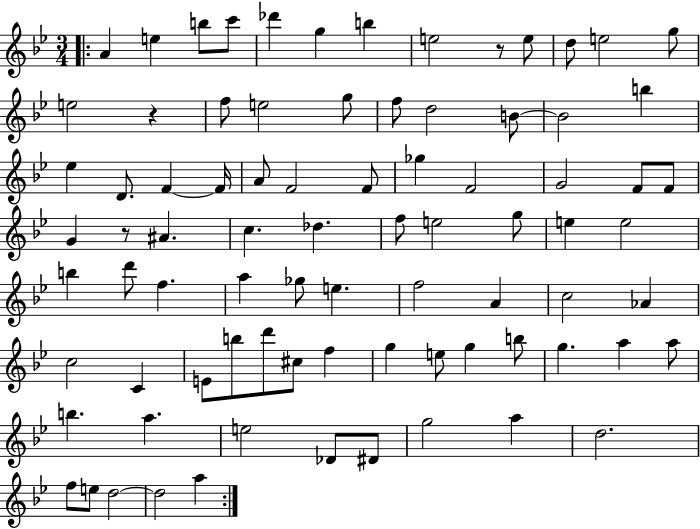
X:1
T:
M:3/4
L:1/8
K:Bb
|: A2 =e2 =b c' | _d'2 g2 =b2 | =e4 z =e | d =e4 g |
=e4 z2 | f =e4 g | f d4 =B- | =B4 =b2 |
e2 D3/2 F2- F/2 | A F4 F | _g2 F4 | G4 F F |
G2 z ^A3 | c3 _d3 | f =e4 g | =e2 =e4 |
=b2 d' f3 | a2 _g =e3 | f4 A2 | c4 _A2 |
c4 C2 | =E =b d' ^c f2 | g2 =e g2 =b | g3 a2 a |
=b3 a3 | =e4 _D ^D | g4 a2 | d6 |
f =e d4- | d4 a2 :|